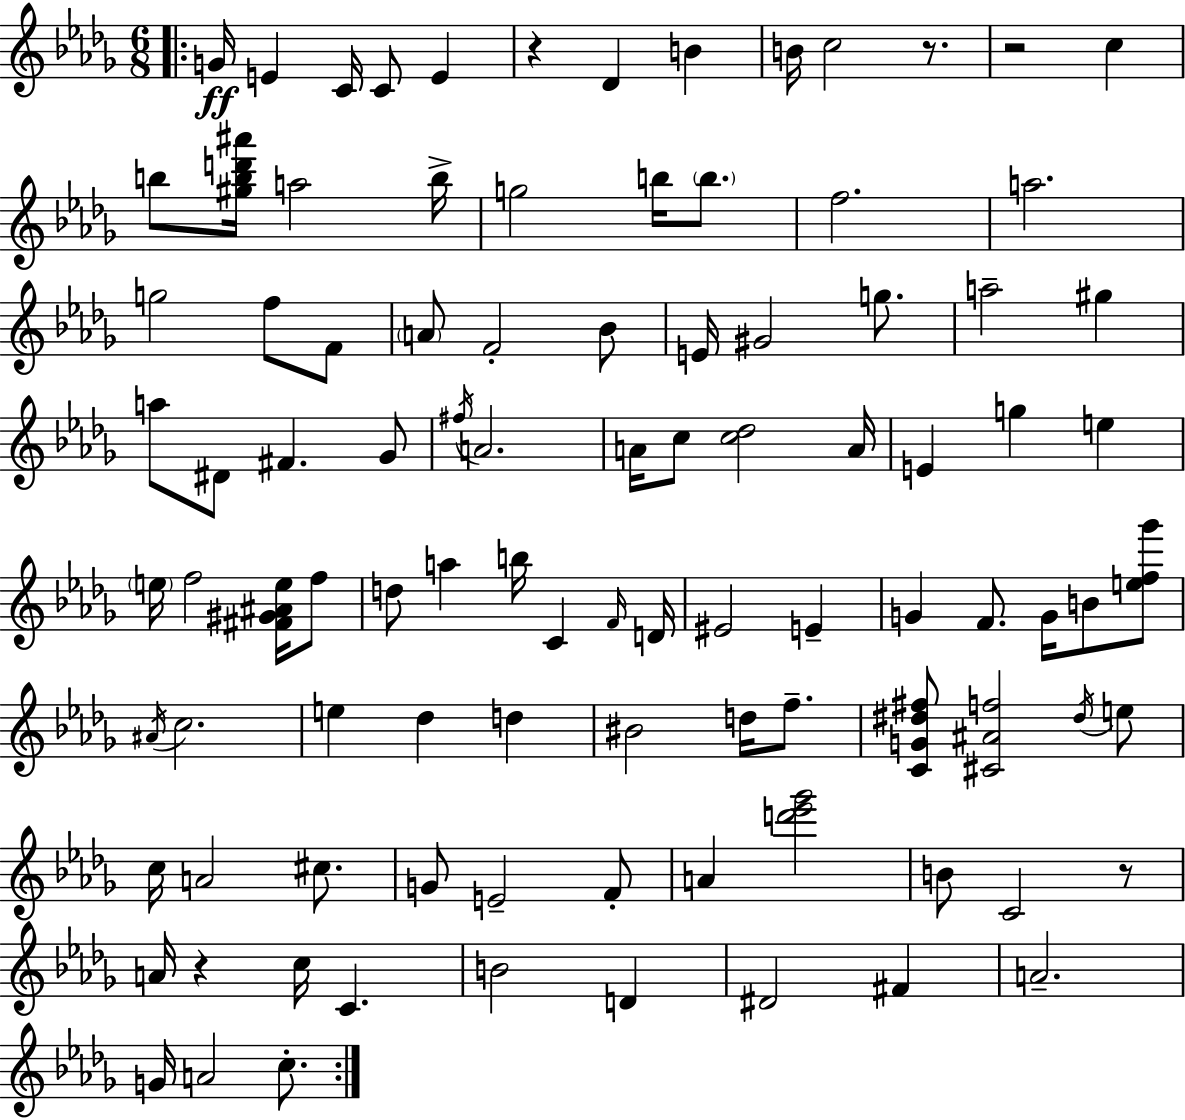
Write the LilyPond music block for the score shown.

{
  \clef treble
  \numericTimeSignature
  \time 6/8
  \key bes \minor
  \repeat volta 2 { \bar ".|:" g'16\ff e'4 c'16 c'8 e'4 | r4 des'4 b'4 | b'16 c''2 r8. | r2 c''4 | \break b''8 <gis'' b'' d''' ais'''>16 a''2 b''16-> | g''2 b''16 \parenthesize b''8. | f''2. | a''2. | \break g''2 f''8 f'8 | \parenthesize a'8 f'2-. bes'8 | e'16 gis'2 g''8. | a''2-- gis''4 | \break a''8 dis'8 fis'4. ges'8 | \acciaccatura { fis''16 } a'2. | a'16 c''8 <c'' des''>2 a'16 | e'4 g''4 e''4 | \break \parenthesize e''16 f''2 <fis' gis' ais' e''>16 f''8 | d''8 a''4 b''16 c'4 \grace { f'16 } d'16 | eis'2 e'4-- | g'4 f'8. g'16 b'8 <e'' f'' ges'''>8 | \break \acciaccatura { ais'16 } c''2. | e''4 des''4 d''4 | bis'2 d''16 f''8.-- | <c' g' dis'' fis''>8 <cis' ais' f''>2 \acciaccatura { dis''16 } e''8 | \break c''16 a'2 cis''8. | g'8 e'2-- f'8-. | a'4 <d''' ees''' ges'''>2 | b'8 c'2 r8 | \break a'16 r4 c''16 c'4. | b'2 d'4 | dis'2 fis'4 | a'2.-- | \break g'16 a'2 c''8.-. | }
}